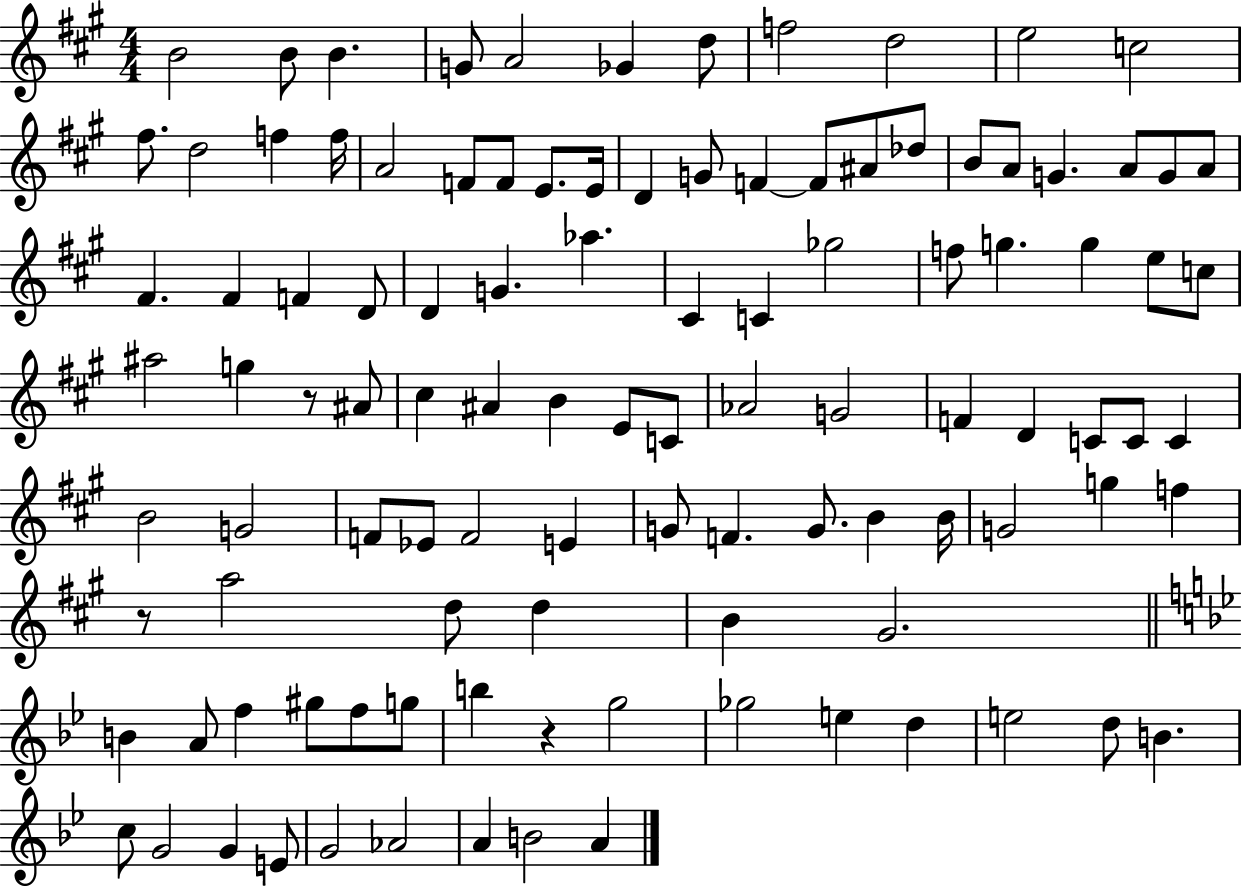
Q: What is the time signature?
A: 4/4